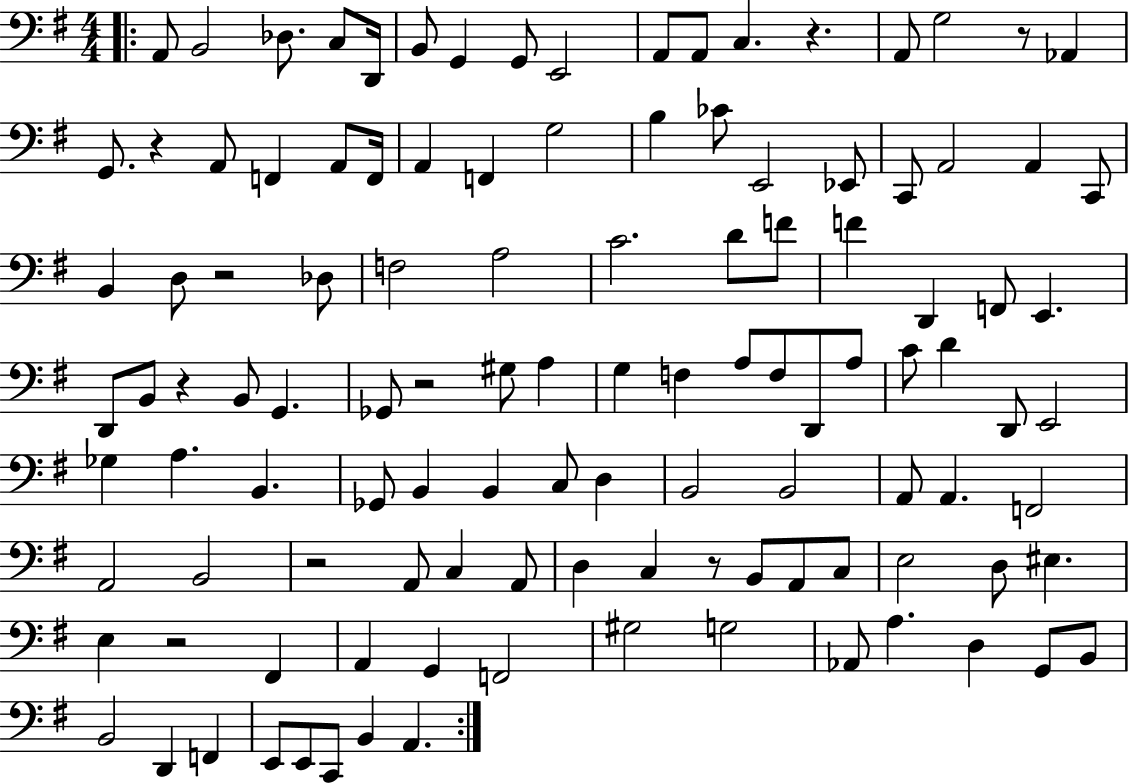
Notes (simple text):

A2/e B2/h Db3/e. C3/e D2/s B2/e G2/q G2/e E2/h A2/e A2/e C3/q. R/q. A2/e G3/h R/e Ab2/q G2/e. R/q A2/e F2/q A2/e F2/s A2/q F2/q G3/h B3/q Cb4/e E2/h Eb2/e C2/e A2/h A2/q C2/e B2/q D3/e R/h Db3/e F3/h A3/h C4/h. D4/e F4/e F4/q D2/q F2/e E2/q. D2/e B2/e R/q B2/e G2/q. Gb2/e R/h G#3/e A3/q G3/q F3/q A3/e F3/e D2/e A3/e C4/e D4/q D2/e E2/h Gb3/q A3/q. B2/q. Gb2/e B2/q B2/q C3/e D3/q B2/h B2/h A2/e A2/q. F2/h A2/h B2/h R/h A2/e C3/q A2/e D3/q C3/q R/e B2/e A2/e C3/e E3/h D3/e E#3/q. E3/q R/h F#2/q A2/q G2/q F2/h G#3/h G3/h Ab2/e A3/q. D3/q G2/e B2/e B2/h D2/q F2/q E2/e E2/e C2/e B2/q A2/q.